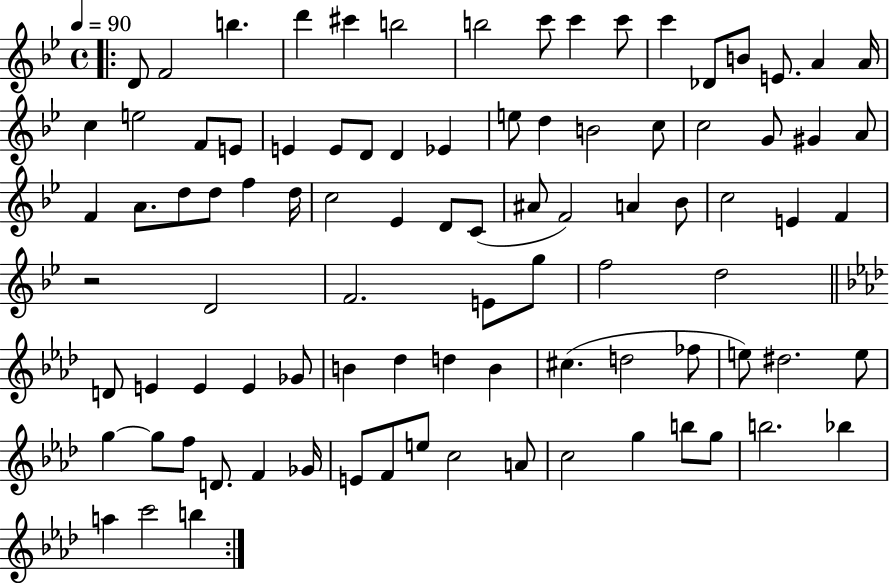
X:1
T:
M:C
L:1/8
Q:1/4=90
K:Bb
|: D F4 =b3 | d'2 ^c'2 =b4 | =b4 c' c'2 c' | c'2 _D =B =E3/2 A2 A/2 |
c2 =e4 F =E | =E2 =E D D2 _E2 | =e d2 =B4 c | c4 G ^G2 A |
F2 A3/2 d d f2 d/2 | c4 E2 D (C | ^A F4) =A2 B | c4 =E2 F2 |
z4 D4 | F6 =E g | f4 d4 ||
K:Ab
=D =E2 =E2 =E2 _G | =B2 d2 =d2 =B2 | (^c3 =d4 _f | =e) ^d6 =e |
g2- g f =D3/2 F2 _G/2 | =E F =e c4 =A | c4 g2 =b g | =b6 _b2 |
=a2 c'4 =b2 :|